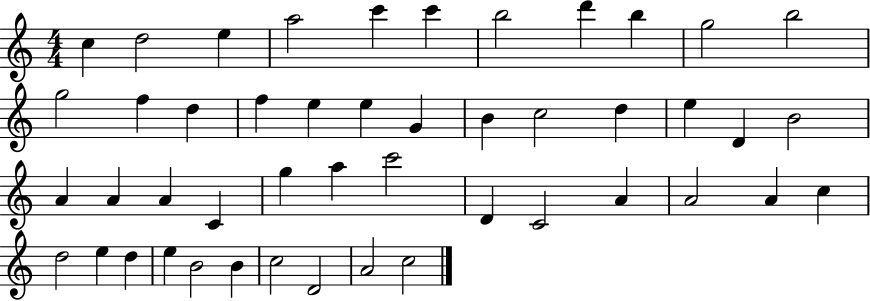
{
  \clef treble
  \numericTimeSignature
  \time 4/4
  \key c \major
  c''4 d''2 e''4 | a''2 c'''4 c'''4 | b''2 d'''4 b''4 | g''2 b''2 | \break g''2 f''4 d''4 | f''4 e''4 e''4 g'4 | b'4 c''2 d''4 | e''4 d'4 b'2 | \break a'4 a'4 a'4 c'4 | g''4 a''4 c'''2 | d'4 c'2 a'4 | a'2 a'4 c''4 | \break d''2 e''4 d''4 | e''4 b'2 b'4 | c''2 d'2 | a'2 c''2 | \break \bar "|."
}